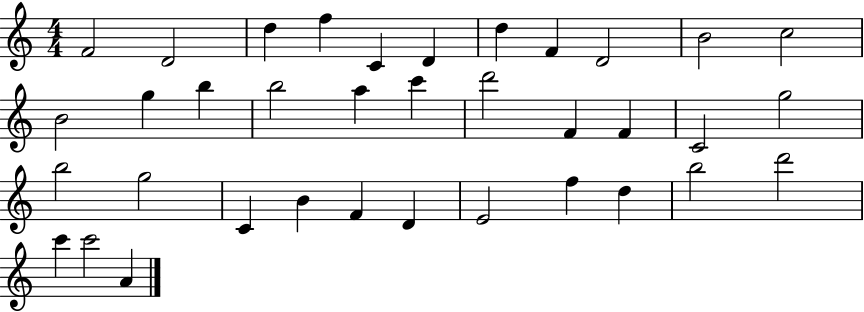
{
  \clef treble
  \numericTimeSignature
  \time 4/4
  \key c \major
  f'2 d'2 | d''4 f''4 c'4 d'4 | d''4 f'4 d'2 | b'2 c''2 | \break b'2 g''4 b''4 | b''2 a''4 c'''4 | d'''2 f'4 f'4 | c'2 g''2 | \break b''2 g''2 | c'4 b'4 f'4 d'4 | e'2 f''4 d''4 | b''2 d'''2 | \break c'''4 c'''2 a'4 | \bar "|."
}